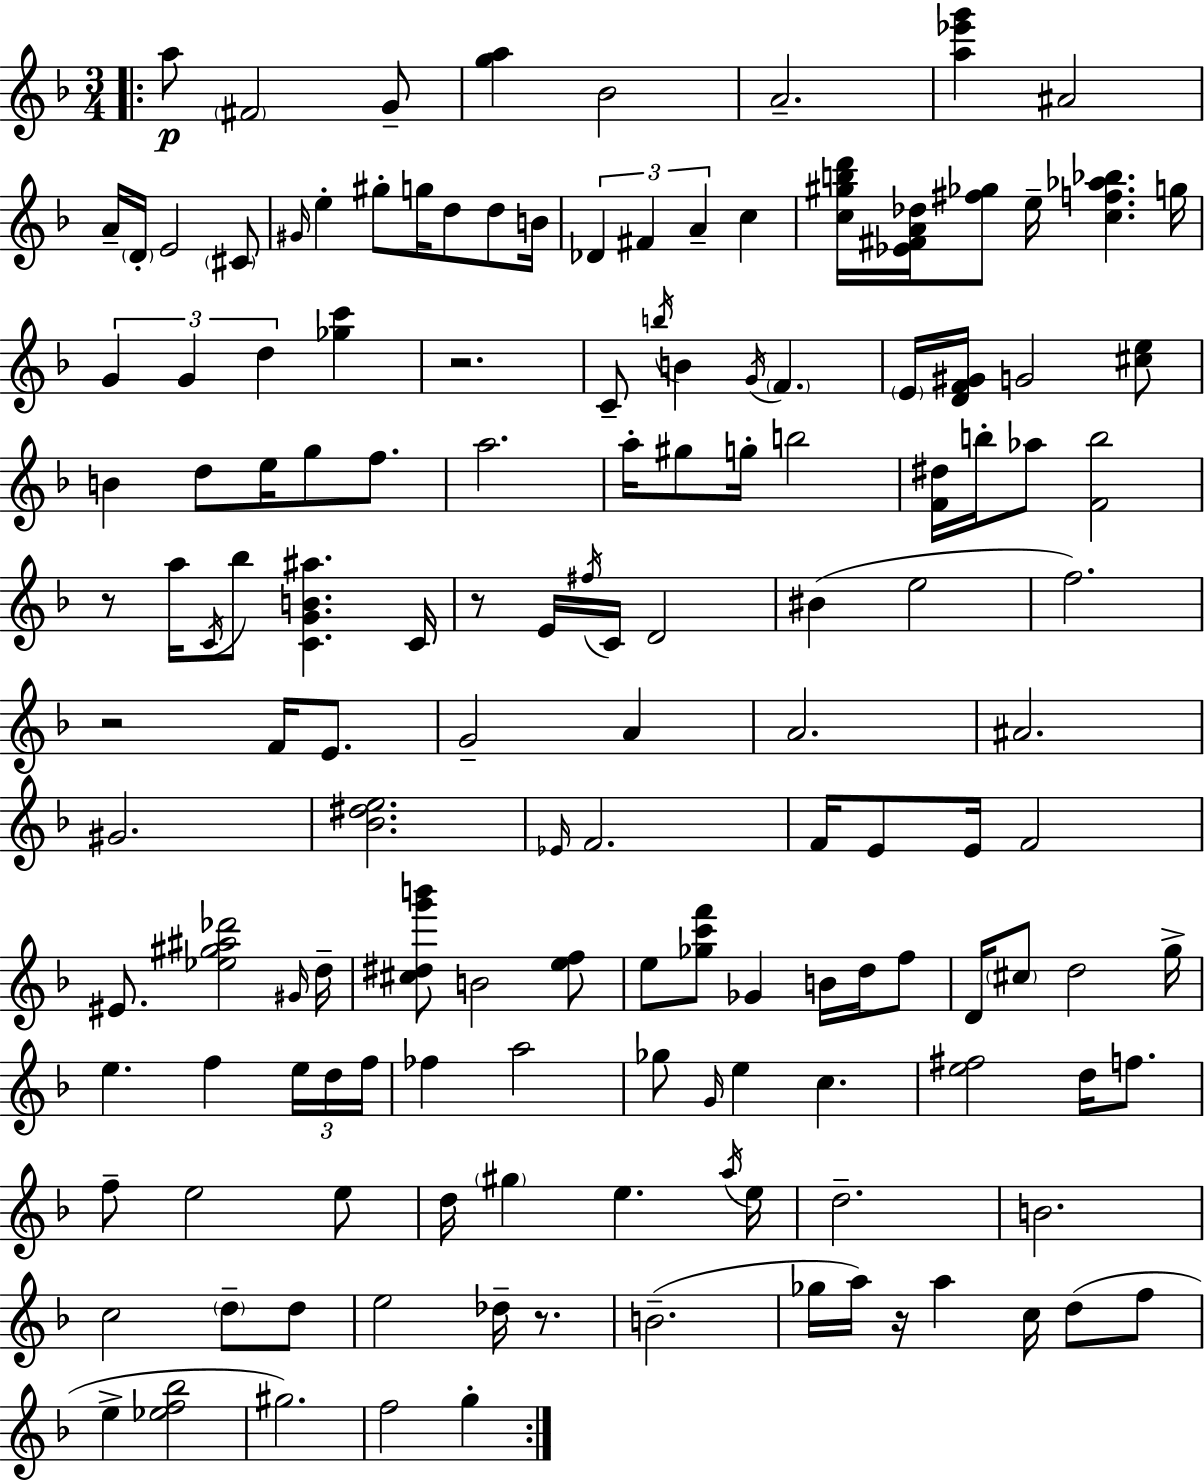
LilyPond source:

{
  \clef treble
  \numericTimeSignature
  \time 3/4
  \key f \major
  \repeat volta 2 { \bar ".|:" a''8\p \parenthesize fis'2 g'8-- | <g'' a''>4 bes'2 | a'2.-- | <a'' ees''' g'''>4 ais'2 | \break a'16-- \parenthesize d'16-. e'2 \parenthesize cis'8 | \grace { gis'16 } e''4-. gis''8-. g''16 d''8 d''8 b'16 | \tuplet 3/2 { des'4 fis'4 a'4-- } c''4 | <c'' gis'' b'' d'''>16 <ees' fis' a' des''>16 <fis'' ges''>8 e''16-- <c'' f'' aes'' bes''>4. g''16 | \break \tuplet 3/2 { g'4 g'4 d''4 } <ges'' c'''>4 | r2. | c'8-- \acciaccatura { b''16 } b'4 \acciaccatura { g'16 } \parenthesize f'4. | \parenthesize e'16 <d' f' gis'>16 g'2 <cis'' e''>8 | \break b'4 d''8 e''16 g''8 f''8. | a''2. | a''16-. gis''8 g''16-. b''2 | <f' dis''>16 b''16-. aes''8 <f' b''>2 | \break r8 a''16 \acciaccatura { c'16 } bes''8 <c' g' b' ais''>4. c'16 | r8 e'16 \acciaccatura { fis''16 } c'16 d'2 | bis'4( e''2 | f''2.) | \break r2 f'16 e'8. | g'2-- a'4 | a'2. | ais'2. | \break gis'2. | <bes' dis'' e''>2. | \grace { ees'16 } f'2. | f'16 e'8 e'16 f'2 | \break eis'8. <ees'' gis'' ais'' des'''>2 \grace { gis'16 } d''16-- | <cis'' dis'' g''' b'''>8 b'2 <e'' f''>8 | e''8 <ges'' c''' f'''>8 ges'4 b'16 d''16 f''8 | d'16 \parenthesize cis''8 d''2 g''16-> | \break e''4. f''4 \tuplet 3/2 { e''16 d''16 f''16 } | fes''4 a''2 | ges''8 \grace { g'16 } e''4 c''4. | <e'' fis''>2 d''16 f''8. | \break f''8-- e''2 e''8 | d''16 \parenthesize gis''4 e''4. \acciaccatura { a''16 } e''16 | d''2.-- | b'2. | \break c''2 \parenthesize d''8-- d''8 | e''2 des''16-- r8. | b'2.--( | ges''16 a''16) r16 a''4 c''16 d''8( f''8 | \break e''4-> <ees'' f'' bes''>2 | gis''2.) | f''2 g''4-. | }
}